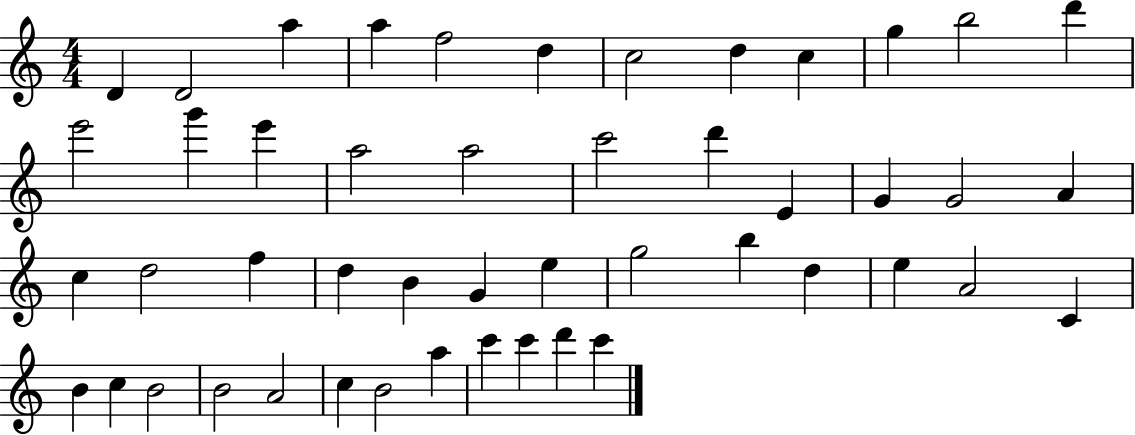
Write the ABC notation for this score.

X:1
T:
M:4/4
L:1/8
K:C
D2 D4 a2 | a2 f4 d2 | c4 d2 c2 | g2 b4 d'2 |
e'4 g'2 e'2 | a4 a4 | c'4 d'2 E2 | G2 G4 A2 |
c2 d4 f2 | d2 B2 G2 e2 | g4 b2 d2 | e2 A4 C2 |
B2 c2 B4 | B4 A4 | c2 B4 a2 | c'2 c'2 d'2 c'2 |]